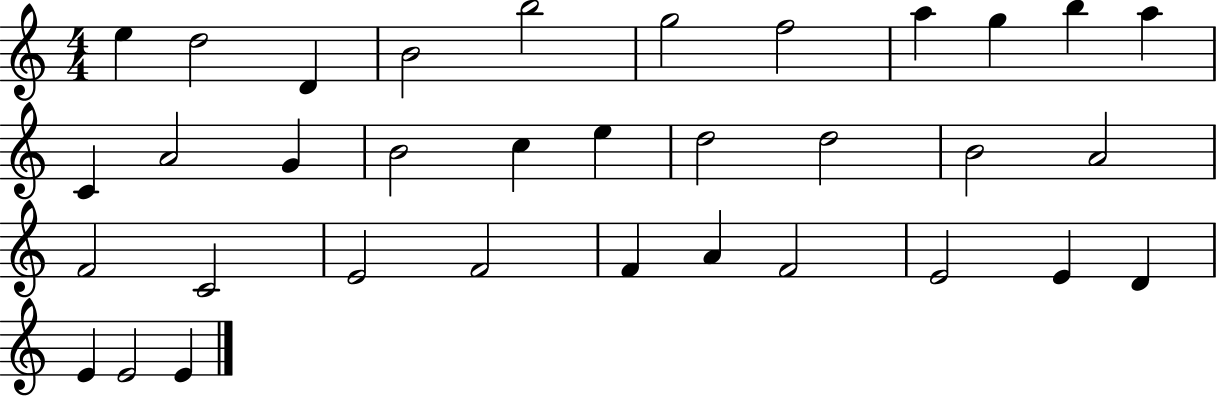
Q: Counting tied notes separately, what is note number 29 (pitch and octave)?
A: E4